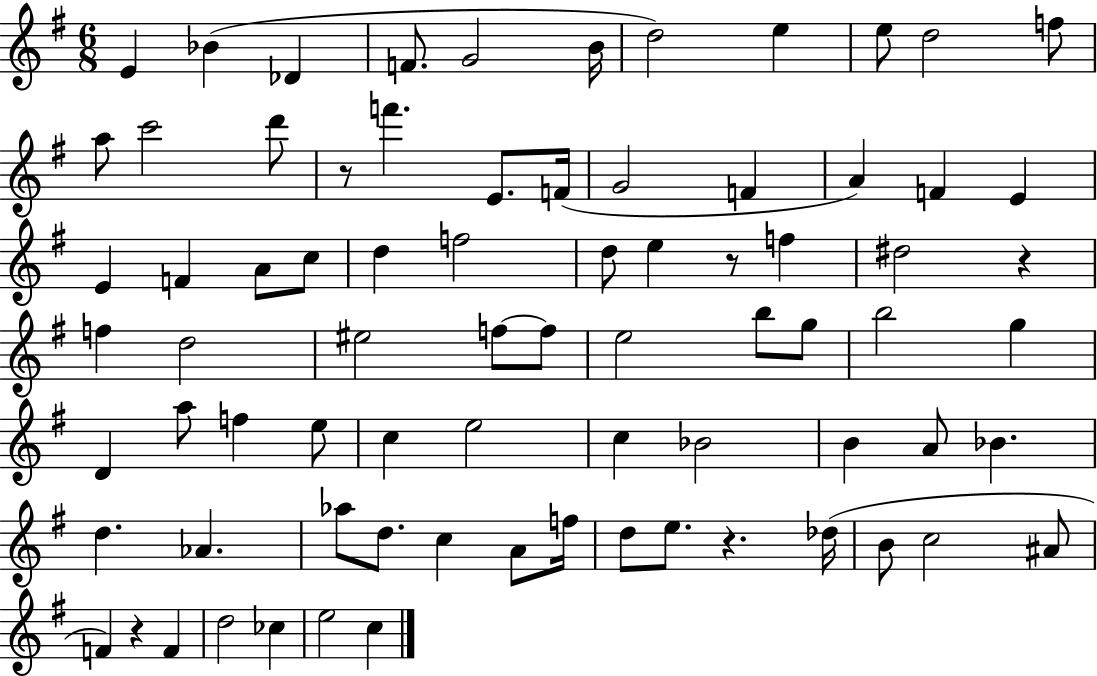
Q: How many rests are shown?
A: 5